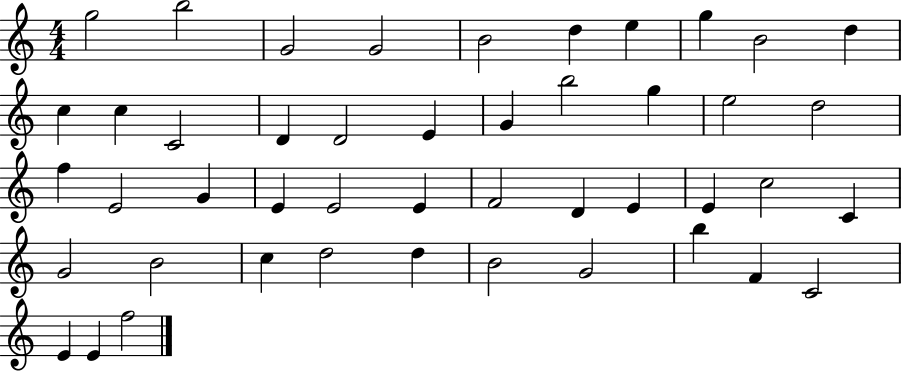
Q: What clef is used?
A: treble